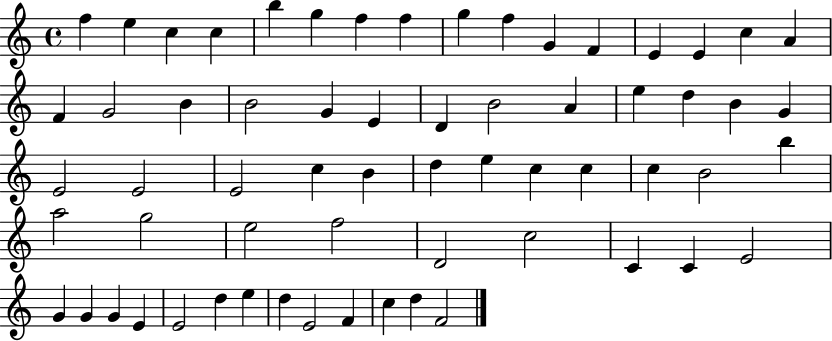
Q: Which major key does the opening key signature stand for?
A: C major